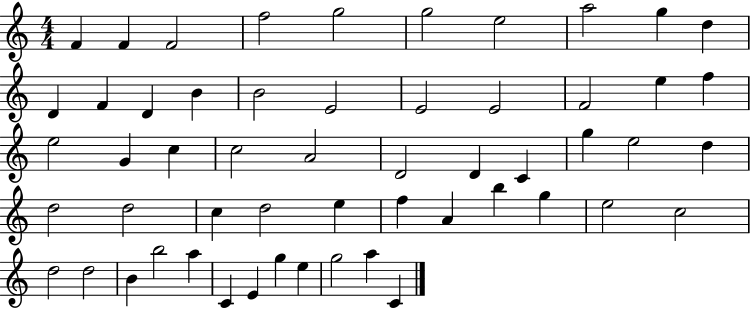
X:1
T:
M:4/4
L:1/8
K:C
F2 F2 F4 | f4 g4 | g4 e4 | a4 g2 d2 |
D2 F2 D2 B2 | B4 E4 | E4 E4 | F4 e2 f2 |
e4 G2 c2 | c4 A4 | D4 D2 C2 | g2 e4 d2 |
d4 d4 | c2 d4 e2 | f2 A2 b2 g2 | e4 c4 |
d4 d4 | B2 b4 a2 | C2 E2 g2 e2 | g4 a2 C2 |]